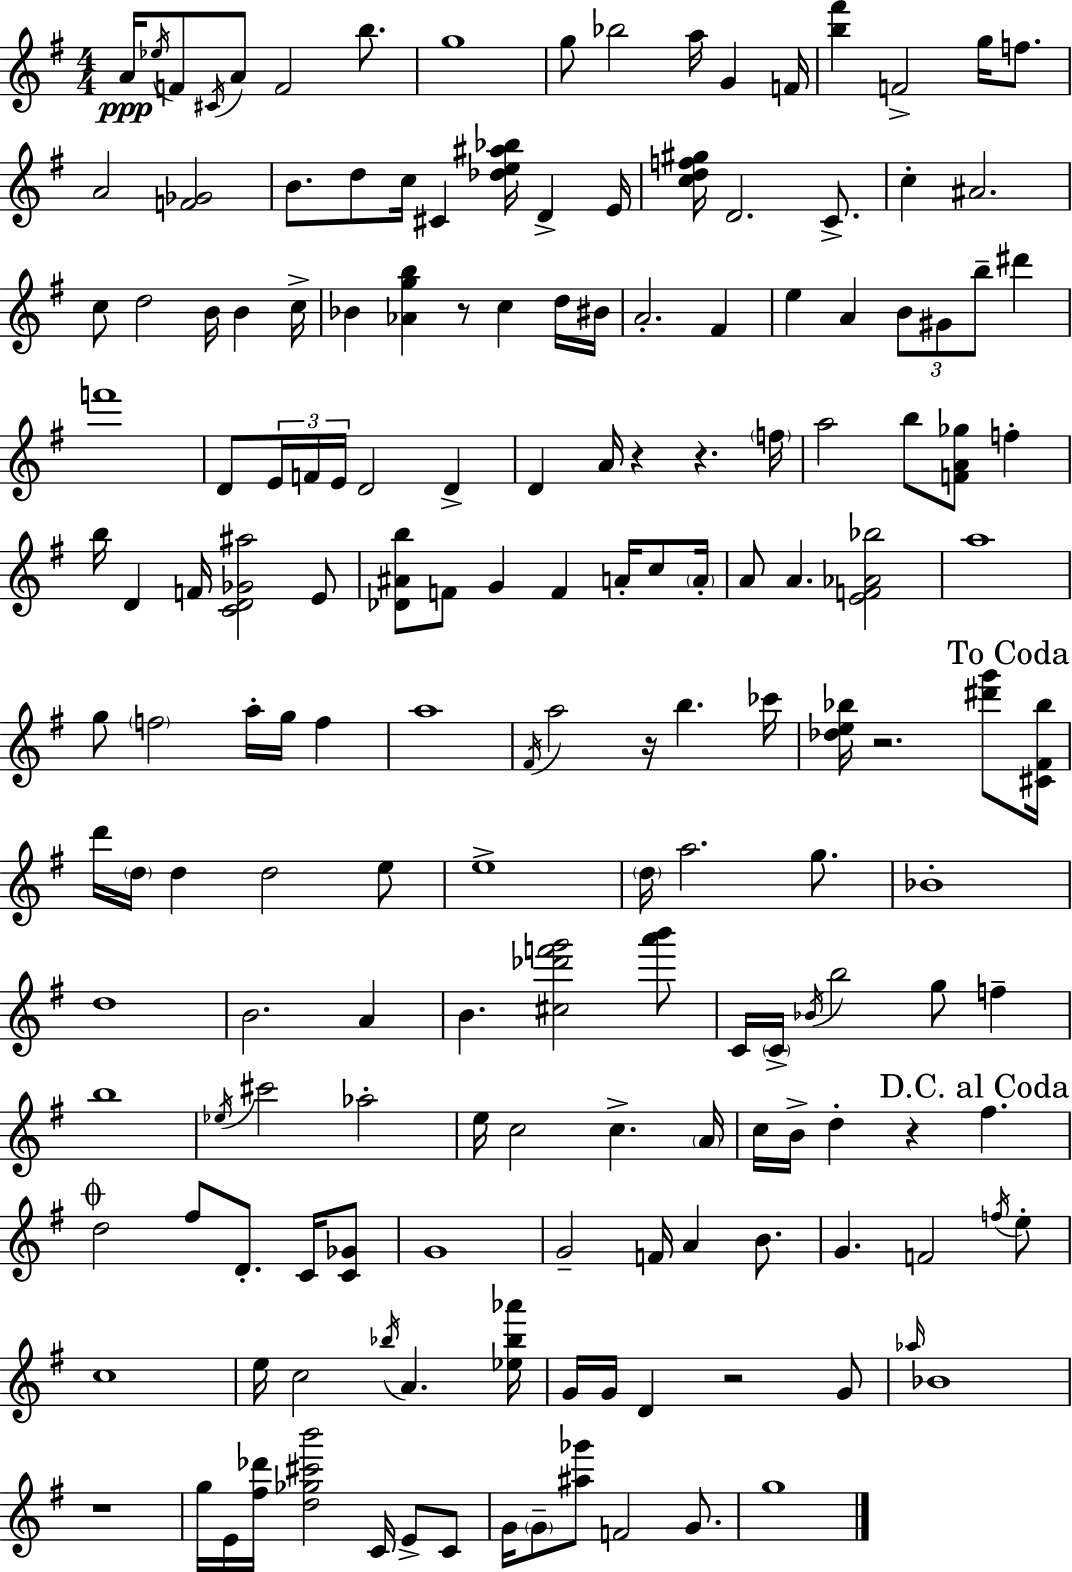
{
  \clef treble
  \numericTimeSignature
  \time 4/4
  \key e \minor
  a'16\ppp \acciaccatura { ees''16 } f'8 \acciaccatura { cis'16 } a'8 f'2 b''8. | g''1 | g''8 bes''2 a''16 g'4 f'16 | <b'' fis'''>4 f'2-> g''16 f''8. | \break a'2 <f' ges'>2 | b'8. d''8 c''16 cis'4 <des'' e'' ais'' bes''>16 d'4-> e'16 | <c'' d'' f'' gis''>16 d'2. c'8.-> | c''4-. ais'2. | \break c''8 d''2 b'16 b'4 c''16-> | bes'4 <aes' g'' b''>4 r8 c''4 d''16 bis'16 | a'2.-. fis'4 | e''4 a'4 \tuplet 3/2 { b'8 gis'8 b''8-- } dis'''4 | \break f'''1 | d'8 \tuplet 3/2 { e'16 f'16 e'16 } d'2 d'4-> | d'4 a'16 r4 r4. \parenthesize f''16 | a''2 b''8 <f' a' ges''>8 f''4-. | \break b''16 d'4 f'16 <c' d' ges' ais''>2 e'8 | <des' ais' b''>8 f'8 g'4 f'4 a'16-. c''8 \parenthesize a'16-. | a'8 a'4. <e' f' aes' bes''>2 | a''1 | \break g''8 \parenthesize f''2 a''16-. g''16 f''4 | a''1 | \acciaccatura { fis'16 } a''2 r16 b''4. ces'''16 | <des'' e'' bes''>16 r2. <dis''' g'''>8 <cis' fis' bes''>16 | \break \once \override Score.RehearsalMark.break-visibility = #begin-of-line-invisible \once \override Score.RehearsalMark.self-alignment-X = #RIGHT \mark "To Coda" d'''16 \parenthesize d''16 d''4 d''2 e''8 | e''1-> | \parenthesize d''16 a''2. g''8. | bes'1-. | \break d''1 | b'2. a'4 | b'4. <cis'' des''' f''' g'''>2 <a''' b'''>8 | c'16 \parenthesize c'16-> \acciaccatura { bes'16 } b''2 g''8 f''4-- | \break b''1 | \acciaccatura { ees''16 } cis'''2 aes''2-. | e''16 c''2 c''4.-> \parenthesize a'16 | c''16 b'16-> d''4-. r4 fis''4. | \break \once \override Score.RehearsalMark.break-visibility = #begin-of-line-invisible \once \override Score.RehearsalMark.self-alignment-X = #RIGHT \mark "D.C. al Coda" <>^\markup { \musicglyph "scripts.coda" } d''2 fis''8 d'8.-. c'16 <c' ges'>8 | g'1 | g'2-- f'16 a'4 b'8. | g'4. f'2 \acciaccatura { f''16 } e''8-. | \break c''1 | e''16 c''2 \acciaccatura { bes''16 } a'4. <ees'' bes'' aes'''>16 | g'16 g'16 d'4 r2 g'8 | \grace { aes''16 } bes'1 | \break r1 | g''16 e'16 <fis'' des'''>16 <d'' ges'' cis''' b'''>2 c'16 e'8-> c'8 | g'16 \parenthesize g'8-- <ais'' ges'''>8 f'2 g'8. | g''1 | \break \bar "|."
}